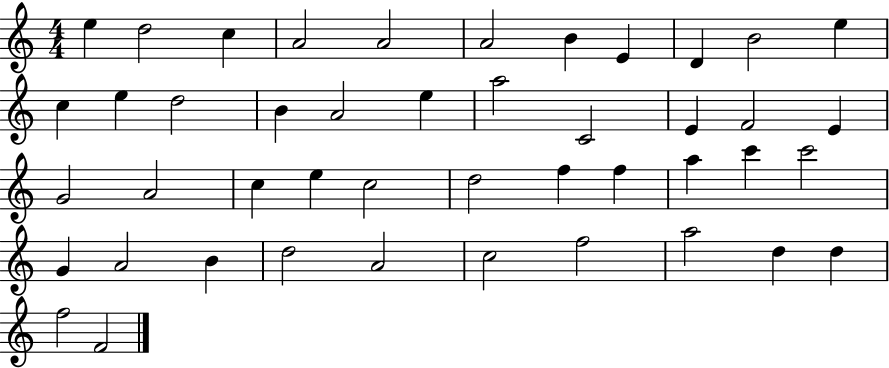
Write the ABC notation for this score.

X:1
T:
M:4/4
L:1/8
K:C
e2 d4 c2 | A4 A4 | A4 B2 E2 | D2 B4 e2 |
c2 e2 d4 | B2 A4 e2 | a4 C4 | E2 F4 E2 |
G4 A4 | c2 e2 c4 | d4 f2 f2 | a2 c'2 c'4 |
G2 A4 B2 | d4 A4 | c4 f4 | a4 d2 d2 |
f4 F4 |]